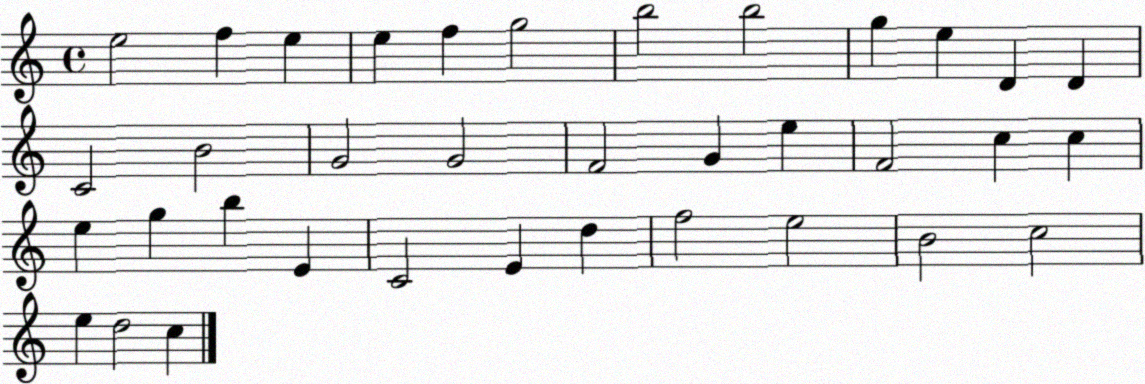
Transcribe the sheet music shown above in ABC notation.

X:1
T:
M:C
L:1/8
K:C
e4 f2 e2 | e2 f2 g4 | b4 b4 | g2 e2 D2 D2 |
C4 B4 | G4 G4 | F4 G2 e2 | F4 c2 c2 |
e2 g2 b2 E2 | C4 E2 d2 | f4 e4 | B4 c4 |
e2 d4 c2 |]